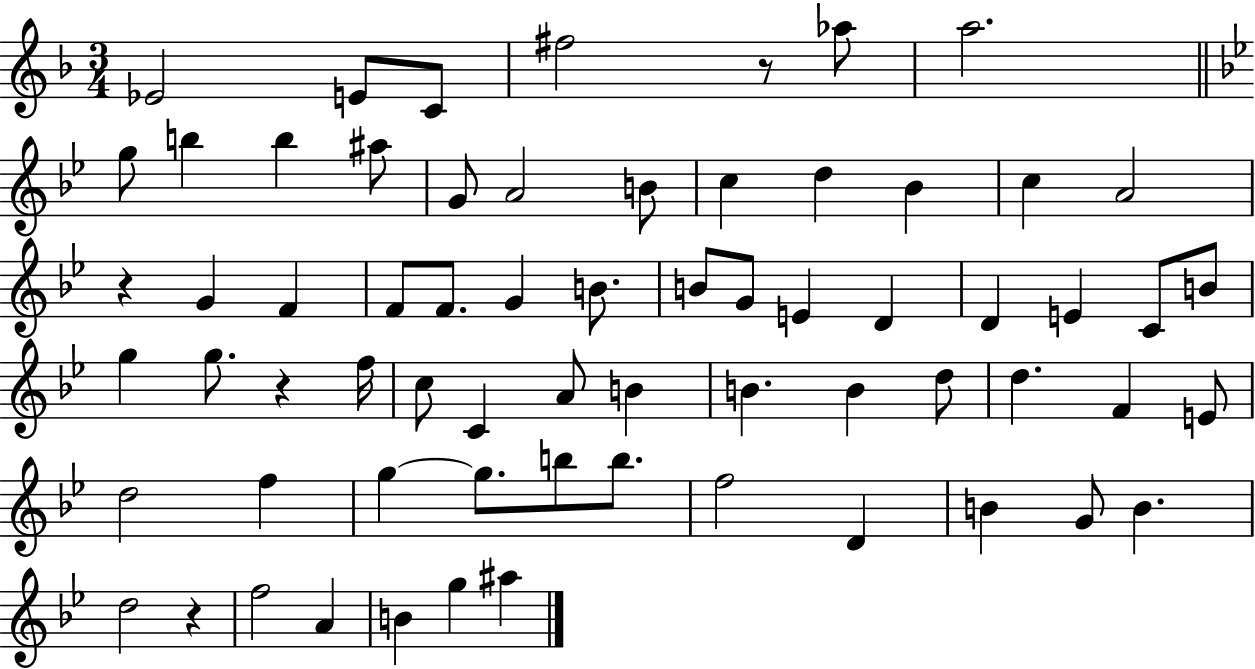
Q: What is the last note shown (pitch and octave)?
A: A#5